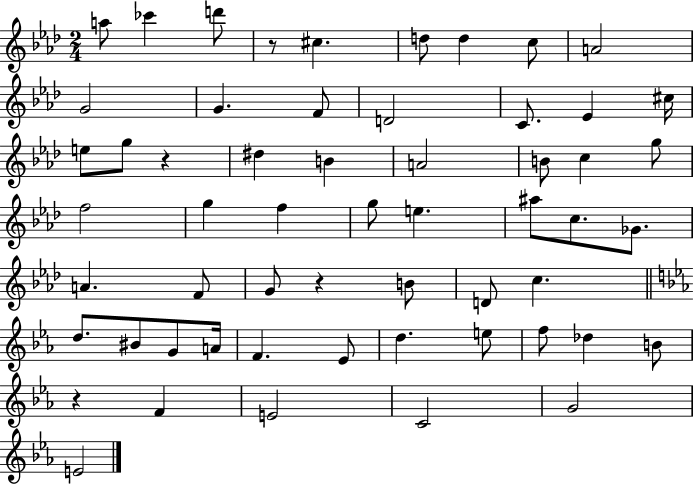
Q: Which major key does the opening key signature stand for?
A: Ab major